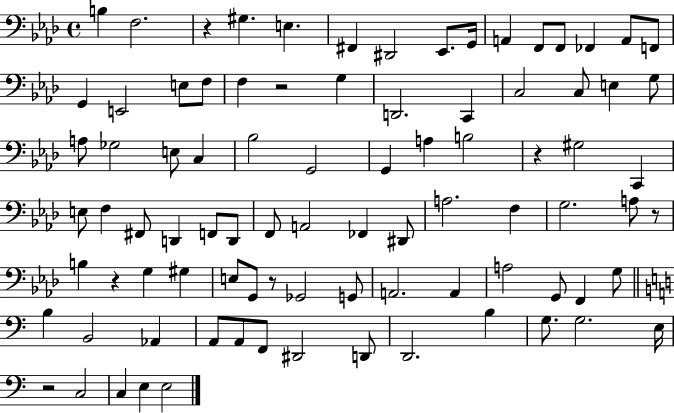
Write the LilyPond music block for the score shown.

{
  \clef bass
  \time 4/4
  \defaultTimeSignature
  \key aes \major
  b4 f2. | r4 gis4. e4. | fis,4 dis,2 ees,8. g,16 | a,4 f,8 f,8 fes,4 a,8 f,8 | \break g,4 e,2 e8 f8 | f4 r2 g4 | d,2. c,4 | c2 c8 e4 g8 | \break a8 ges2 e8 c4 | bes2 g,2 | g,4 a4 b2 | r4 gis2 c,4 | \break e8 f4 fis,8 d,4 f,8 d,8 | f,8 a,2 fes,4 dis,8 | a2. f4 | g2. a8 r8 | \break b4 r4 g4 gis4 | e8 g,8 r8 ges,2 g,8 | a,2. a,4 | a2 g,8 f,4 g8 | \break \bar "||" \break \key c \major b4 b,2 aes,4 | a,8 a,8 f,8 dis,2 d,8 | d,2. b4 | g8. g2. e16 | \break r2 c2 | c4 e4 e2 | \bar "|."
}